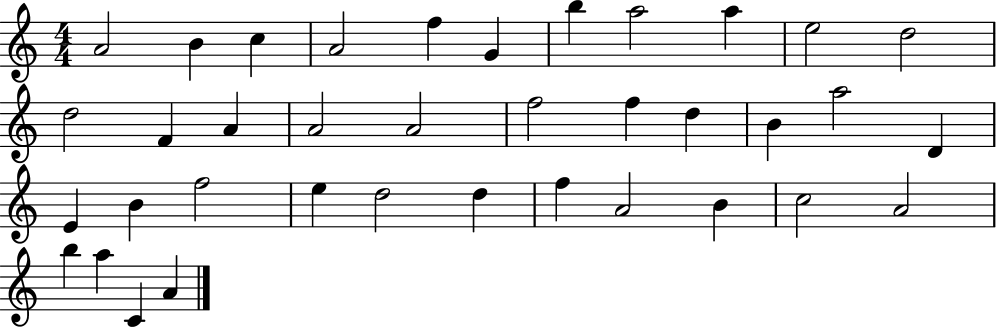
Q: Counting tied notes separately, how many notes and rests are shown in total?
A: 37